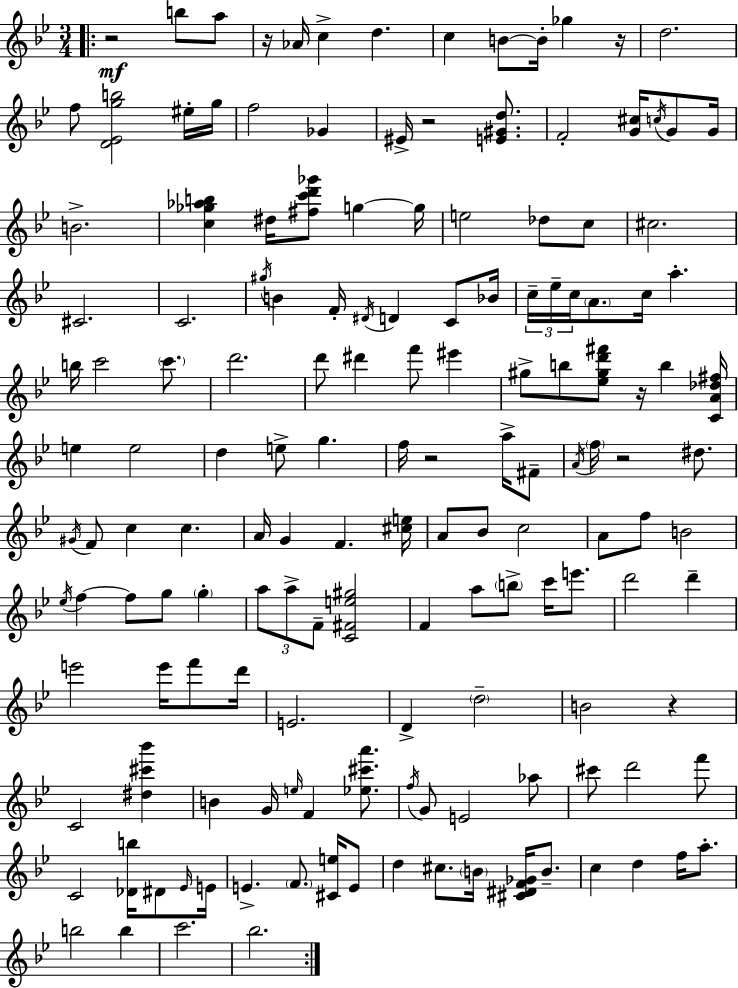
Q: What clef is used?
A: treble